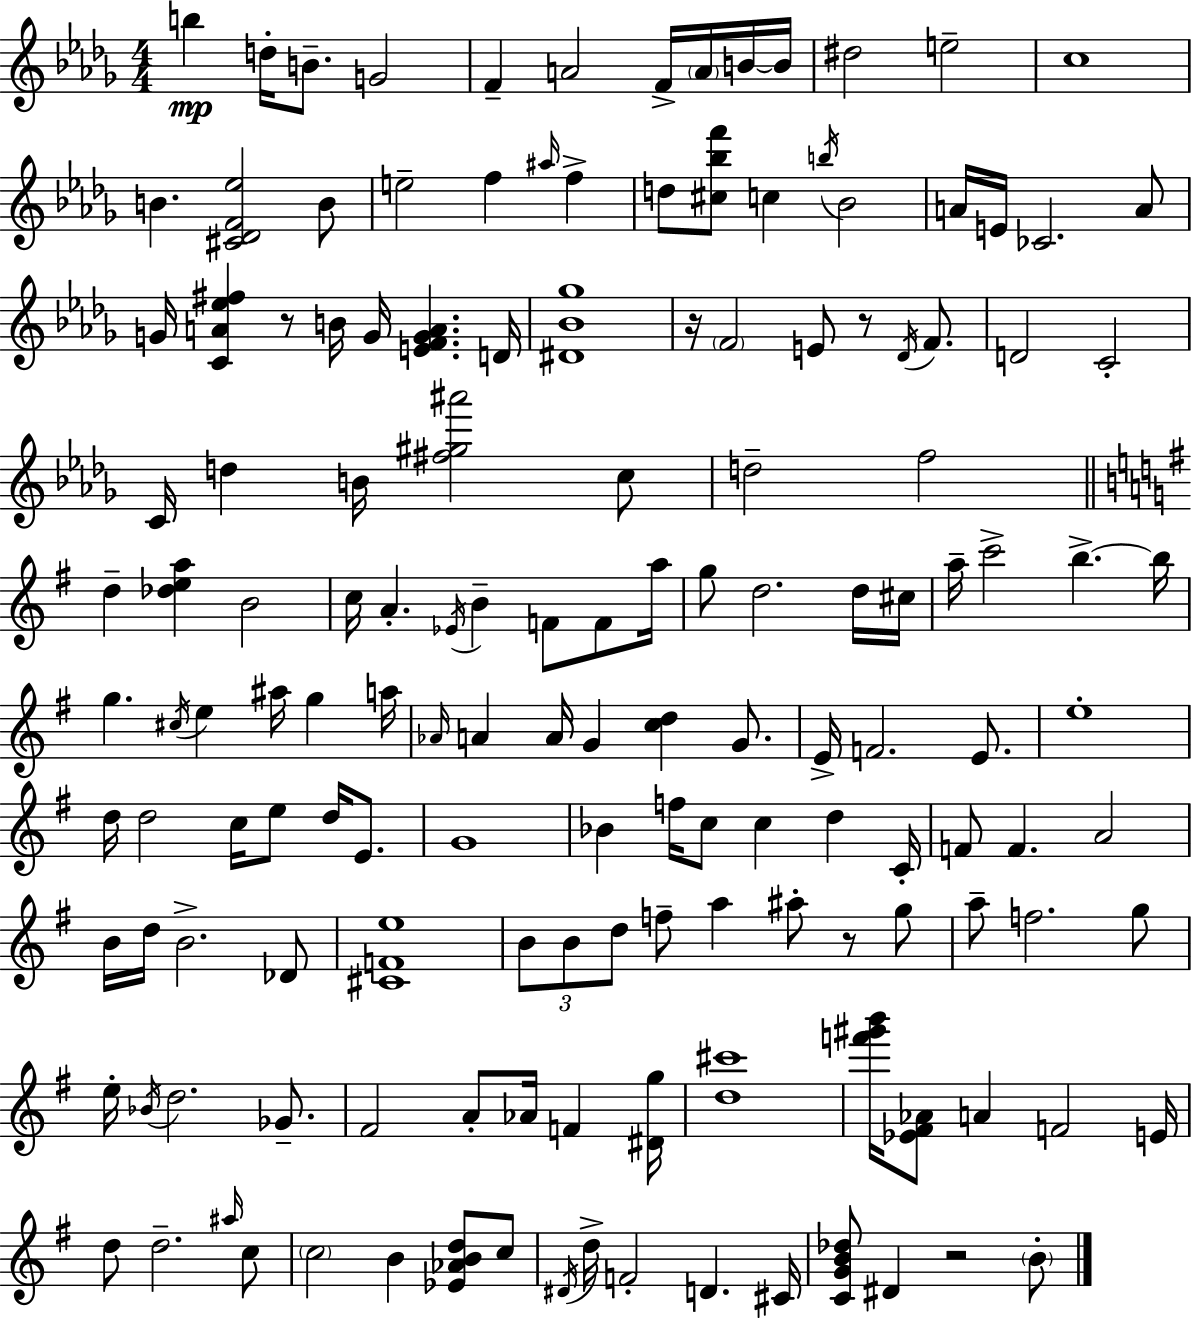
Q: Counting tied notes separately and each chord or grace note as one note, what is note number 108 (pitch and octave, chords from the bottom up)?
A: F5